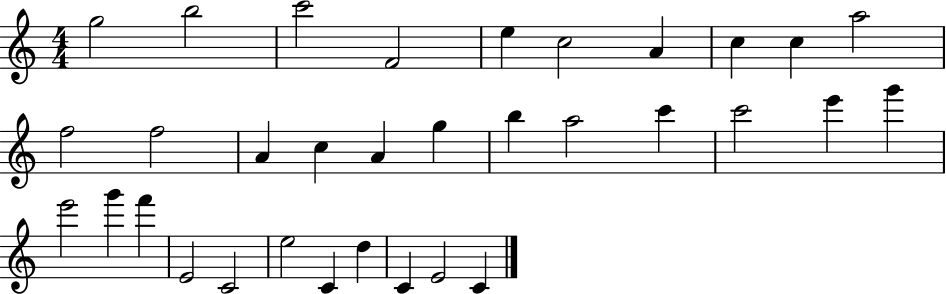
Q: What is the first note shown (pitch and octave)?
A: G5